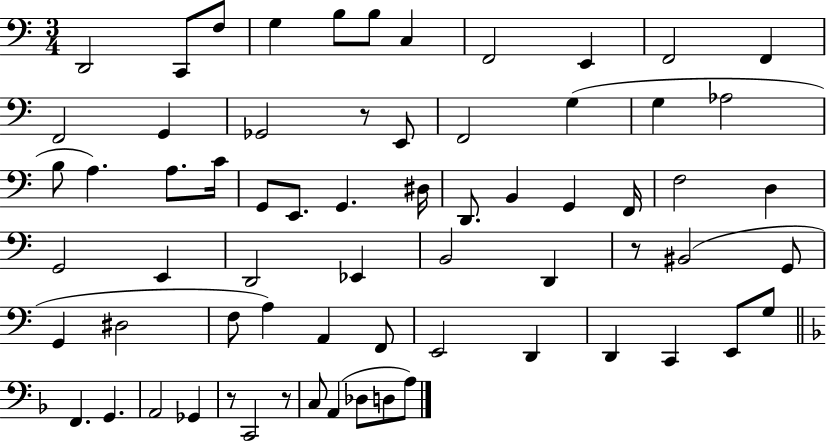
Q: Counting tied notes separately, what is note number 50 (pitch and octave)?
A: D2